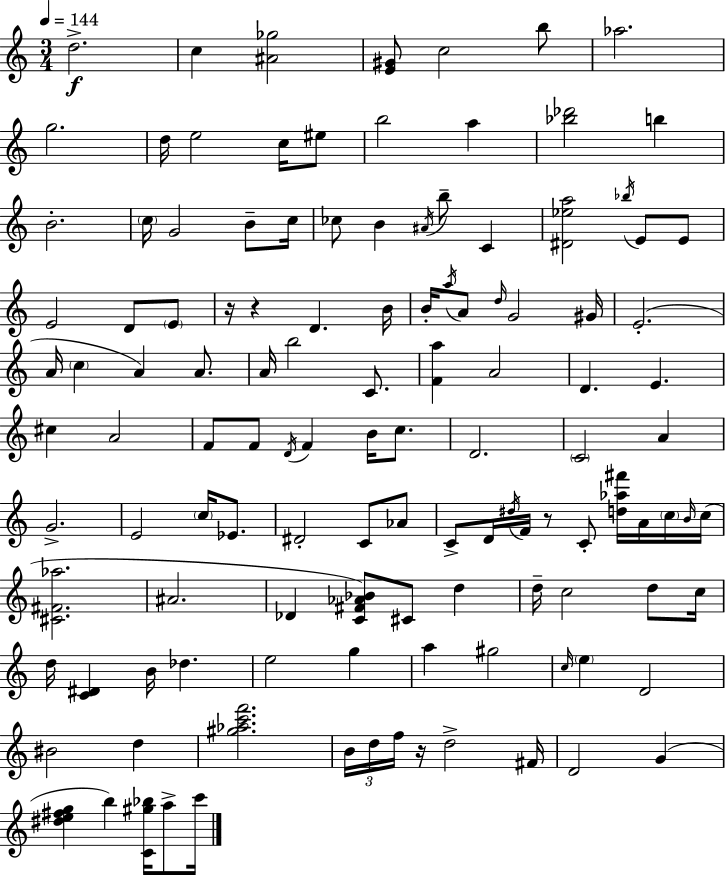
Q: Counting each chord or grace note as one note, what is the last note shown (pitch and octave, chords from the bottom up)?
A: C6